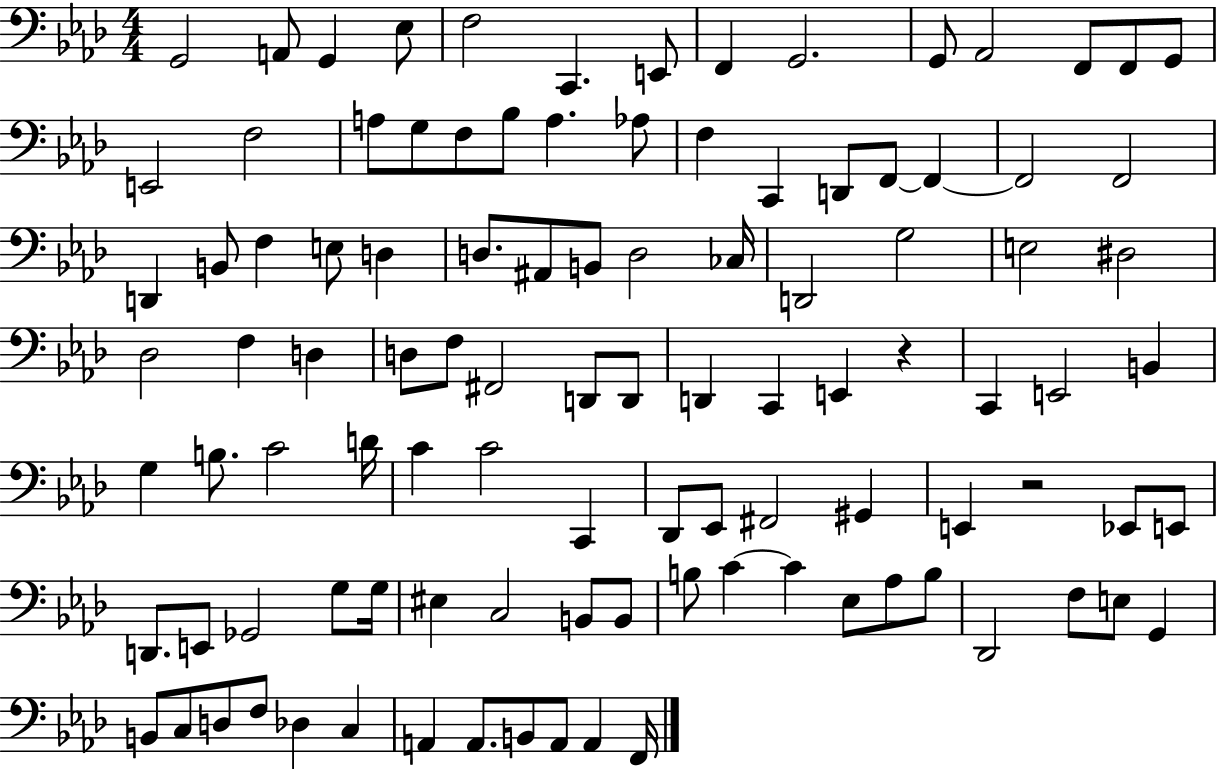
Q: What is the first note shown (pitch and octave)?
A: G2